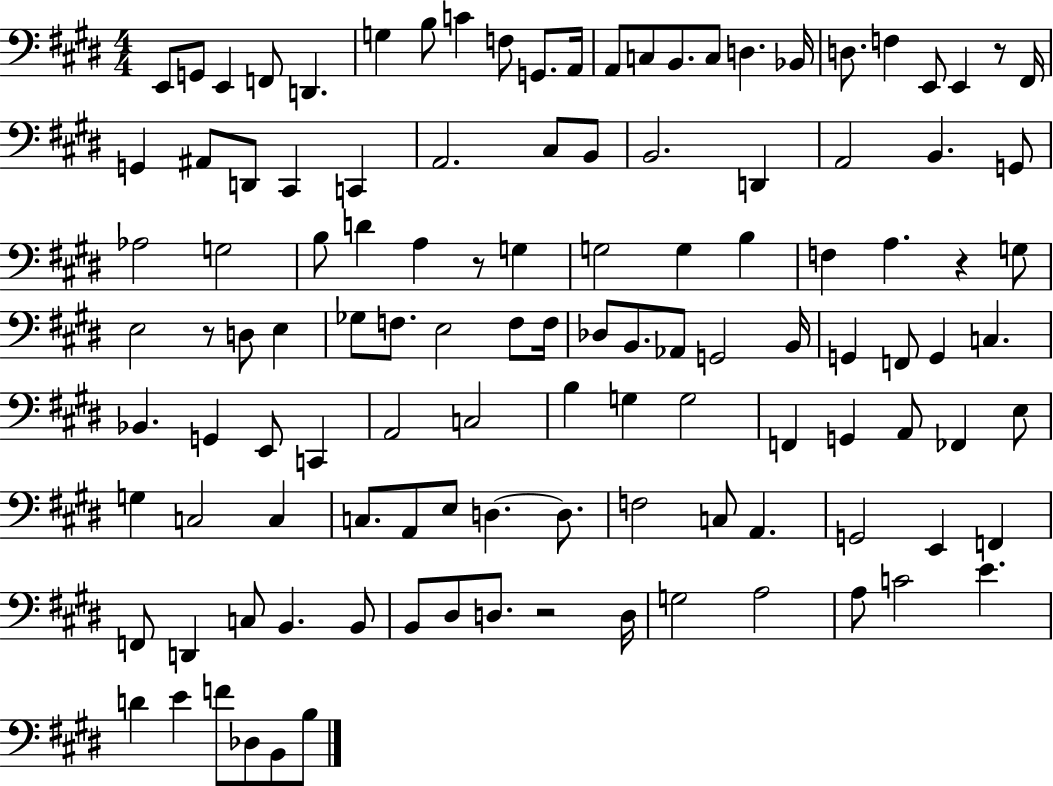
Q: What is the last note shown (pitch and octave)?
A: B3